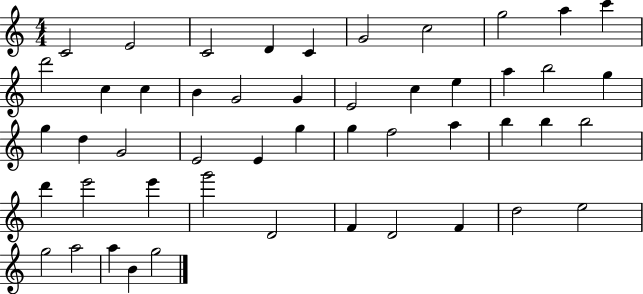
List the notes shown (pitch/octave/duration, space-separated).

C4/h E4/h C4/h D4/q C4/q G4/h C5/h G5/h A5/q C6/q D6/h C5/q C5/q B4/q G4/h G4/q E4/h C5/q E5/q A5/q B5/h G5/q G5/q D5/q G4/h E4/h E4/q G5/q G5/q F5/h A5/q B5/q B5/q B5/h D6/q E6/h E6/q G6/h D4/h F4/q D4/h F4/q D5/h E5/h G5/h A5/h A5/q B4/q G5/h